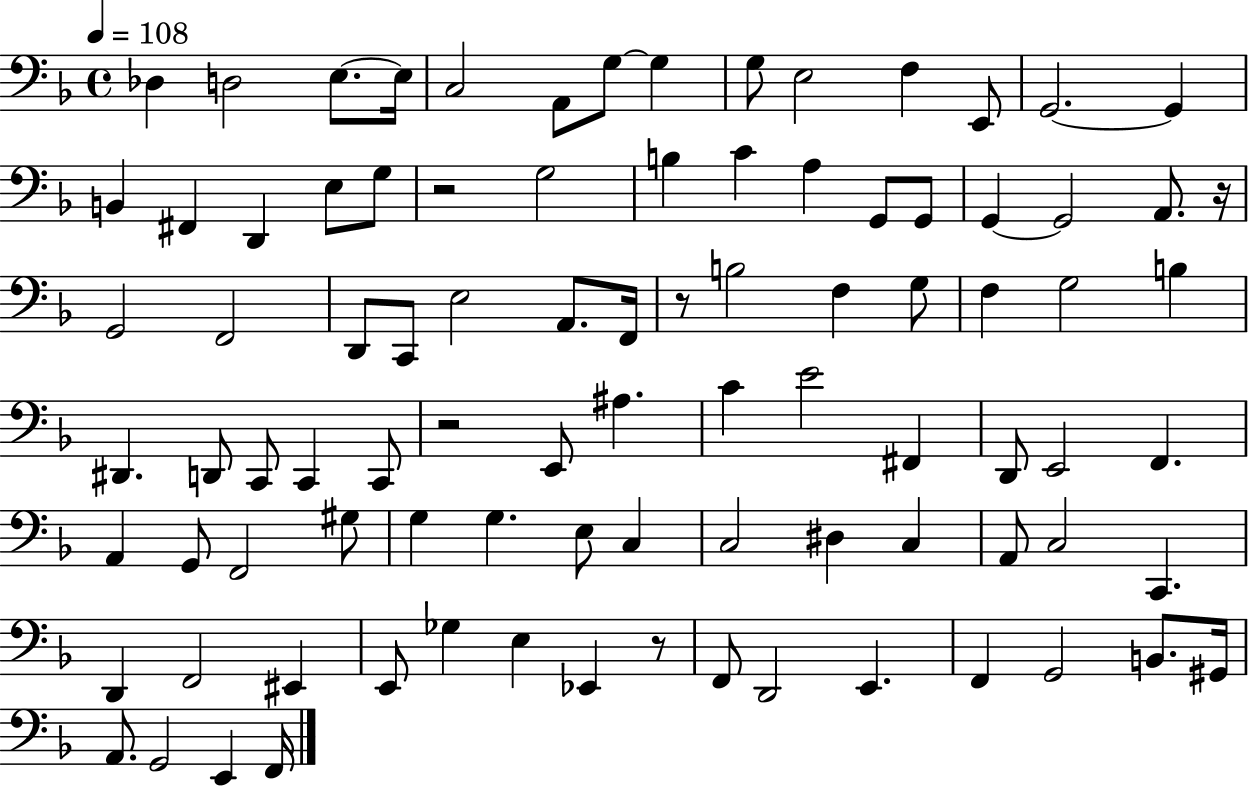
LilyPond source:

{
  \clef bass
  \time 4/4
  \defaultTimeSignature
  \key f \major
  \tempo 4 = 108
  des4 d2 e8.~ e16 | c2 a,8 g8~ g4 | g8 e2 f4 e,8 | g,2.~ g,4 | \break b,4 fis,4 d,4 e8 g8 | r2 g2 | b4 c'4 a4 g,8 g,8 | g,4~ g,2 a,8. r16 | \break g,2 f,2 | d,8 c,8 e2 a,8. f,16 | r8 b2 f4 g8 | f4 g2 b4 | \break dis,4. d,8 c,8 c,4 c,8 | r2 e,8 ais4. | c'4 e'2 fis,4 | d,8 e,2 f,4. | \break a,4 g,8 f,2 gis8 | g4 g4. e8 c4 | c2 dis4 c4 | a,8 c2 c,4. | \break d,4 f,2 eis,4 | e,8 ges4 e4 ees,4 r8 | f,8 d,2 e,4. | f,4 g,2 b,8. gis,16 | \break a,8. g,2 e,4 f,16 | \bar "|."
}